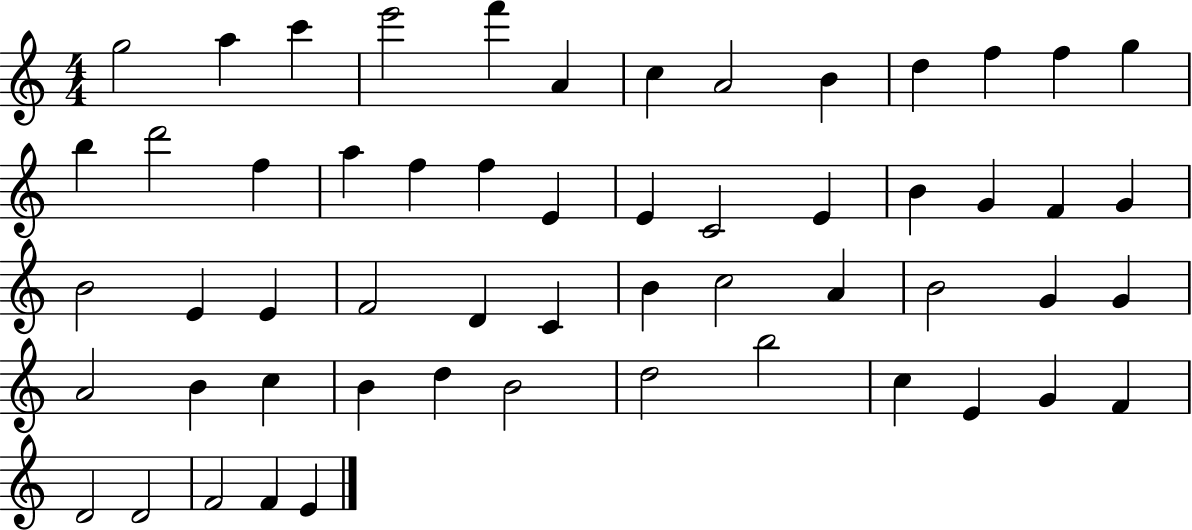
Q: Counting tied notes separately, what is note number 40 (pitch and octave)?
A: A4